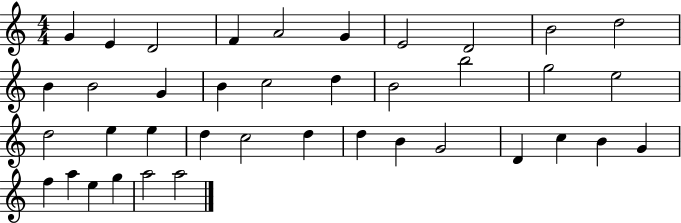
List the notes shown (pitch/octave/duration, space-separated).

G4/q E4/q D4/h F4/q A4/h G4/q E4/h D4/h B4/h D5/h B4/q B4/h G4/q B4/q C5/h D5/q B4/h B5/h G5/h E5/h D5/h E5/q E5/q D5/q C5/h D5/q D5/q B4/q G4/h D4/q C5/q B4/q G4/q F5/q A5/q E5/q G5/q A5/h A5/h